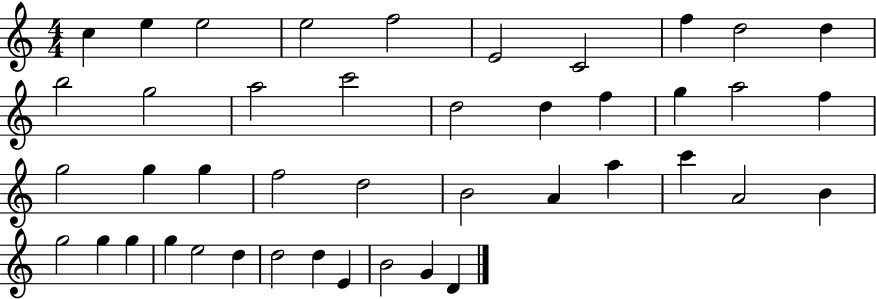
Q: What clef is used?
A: treble